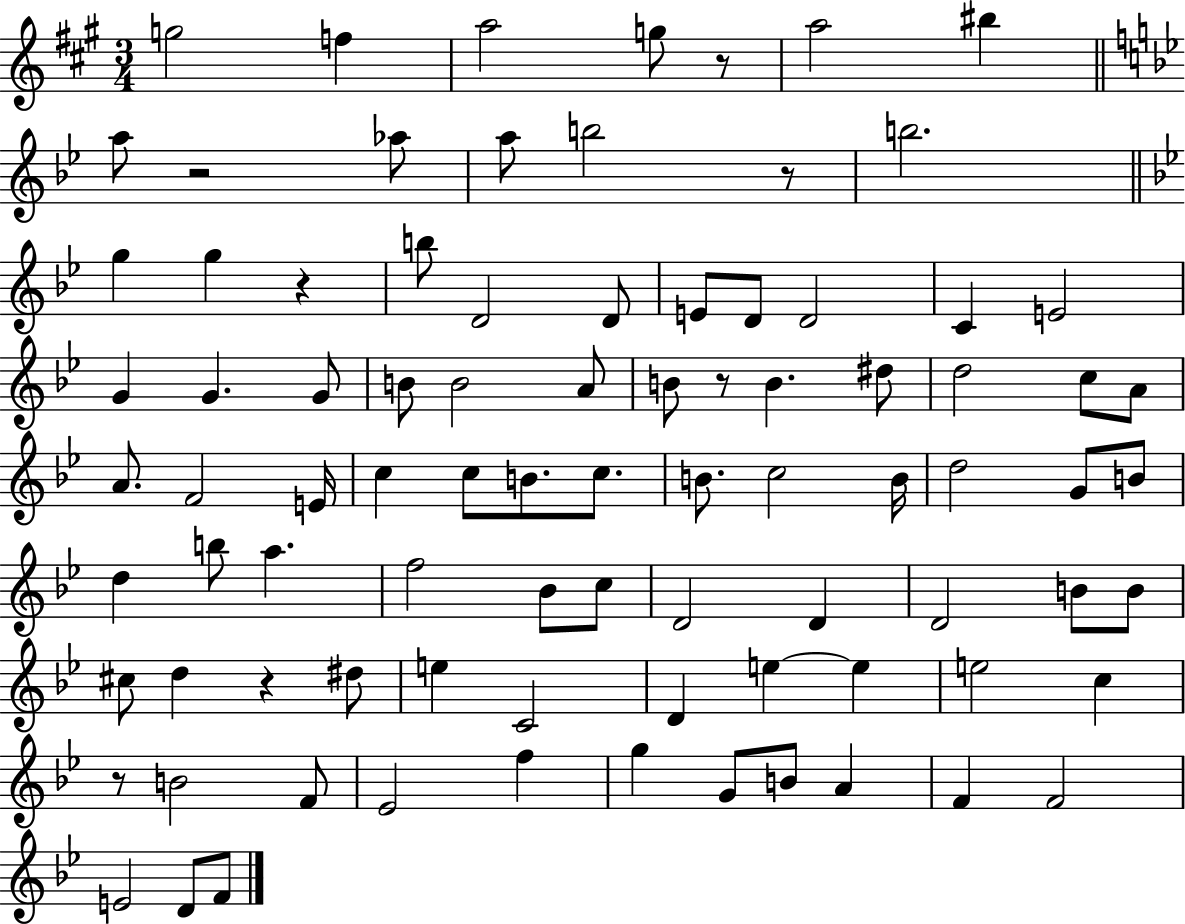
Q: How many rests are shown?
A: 7